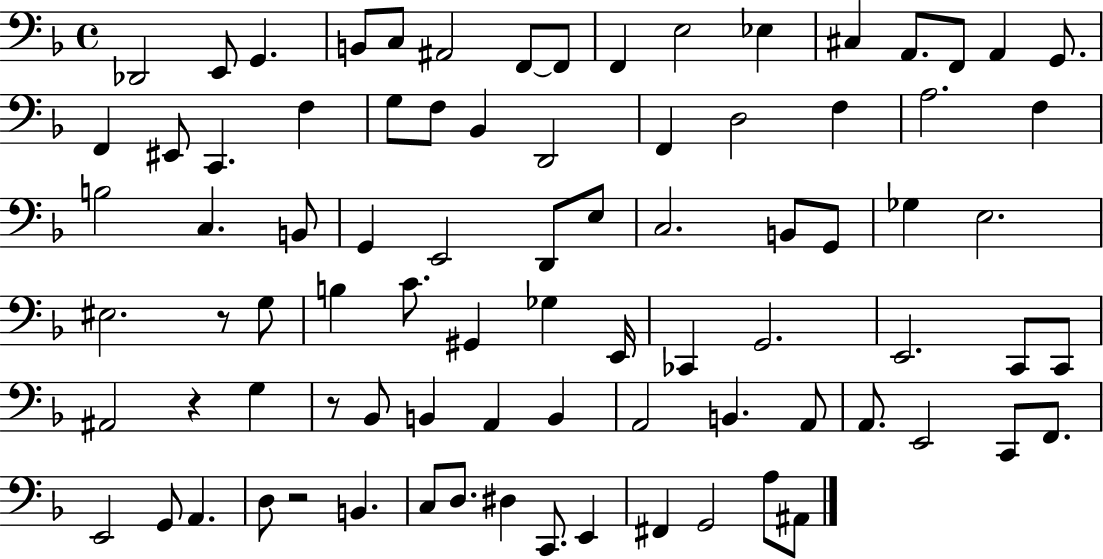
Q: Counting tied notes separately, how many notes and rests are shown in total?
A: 84